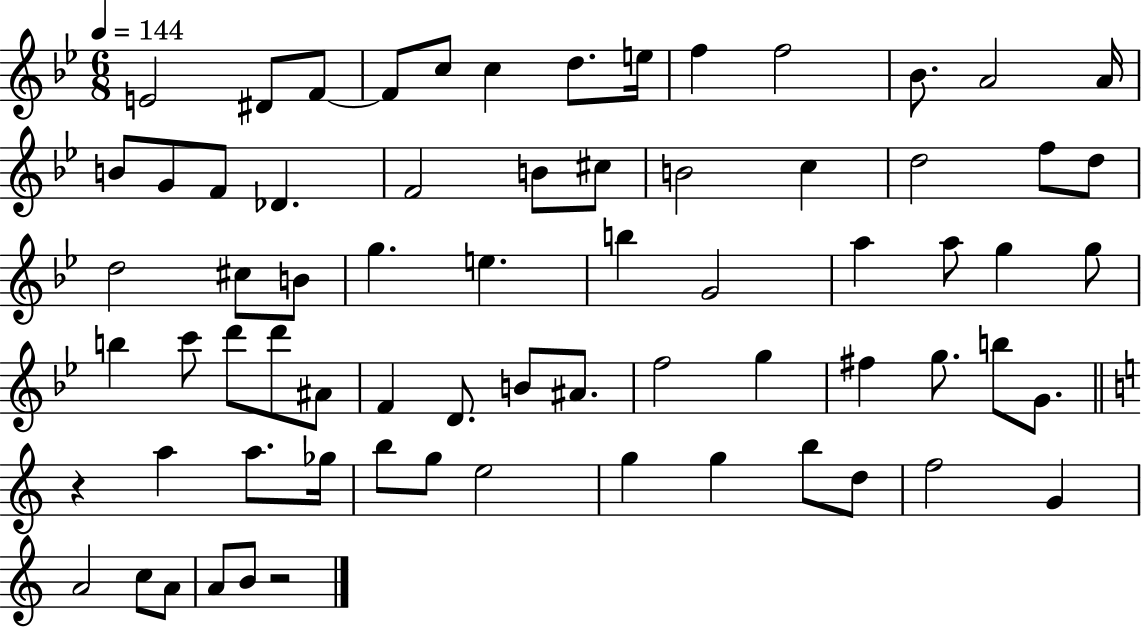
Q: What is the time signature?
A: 6/8